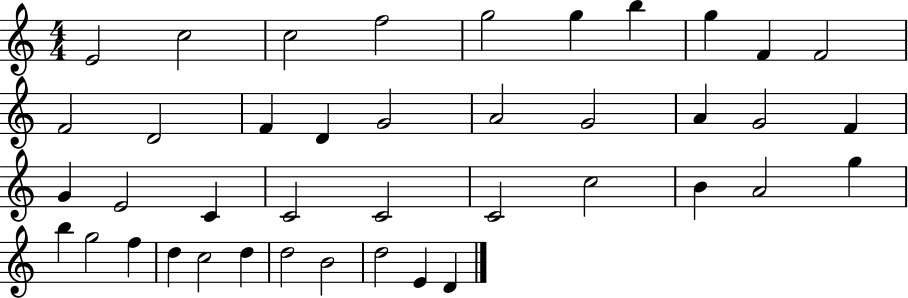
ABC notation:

X:1
T:
M:4/4
L:1/8
K:C
E4 c4 | c4 f4 | g4 g2 b2 | g2 F2 F4 |
F4 D4 | F2 D2 G4 | A4 G4 | A2 G4 F2 |
G2 E4 C2 | C4 C4 | C4 c4 | B2 A4 g2 |
b2 g4 f2 | d2 c4 d2 | d4 B4 | d4 E2 D2 |]